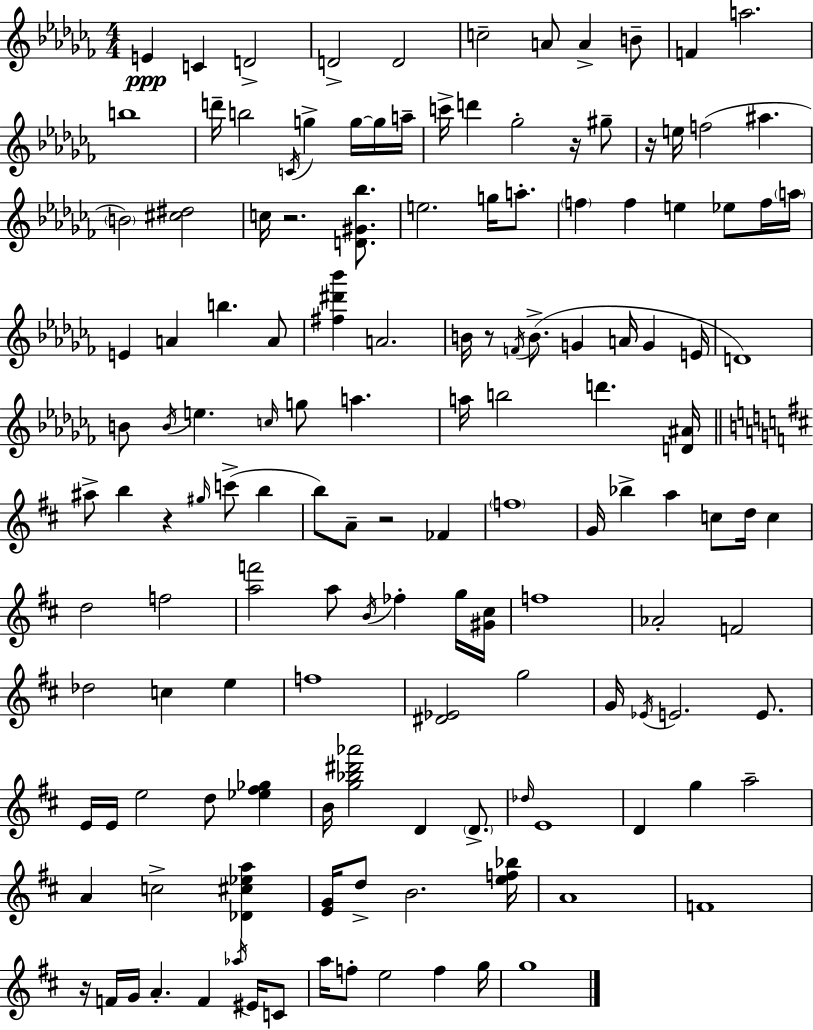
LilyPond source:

{
  \clef treble
  \numericTimeSignature
  \time 4/4
  \key aes \minor
  e'4\ppp c'4 d'2-> | d'2-> d'2 | c''2-- a'8 a'4-> b'8-- | f'4 a''2. | \break b''1 | d'''16-- b''2 \acciaccatura { c'16 } g''4-> g''16~ g''16 a''16-- | c'''16-> d'''4 ges''2-. r16 gis''8-- | r16 e''16 f''2( ais''4. | \break \parenthesize b'2) <cis'' dis''>2 | c''16 r2. <d' gis' bes''>8. | e''2. g''16 a''8.-. | \parenthesize f''4 f''4 e''4 ees''8 f''16 \parenthesize a''16 | \break e'4 a'4 b''4. a'8 | <fis'' dis''' bes'''>4 a'2. | b'16 r8 \acciaccatura { f'16 } b'8.->( g'4 a'16 g'4 e'16 | d'1) | \break b'8 \acciaccatura { b'16 } e''4. \grace { c''16 } g''8 a''4. | a''16 b''2 d'''4. <d' ais'>16 | \bar "||" \break \key d \major ais''8-> b''4 r4 \grace { gis''16 }( c'''8-> b''4 | b''8) a'8-- r2 fes'4 | \parenthesize f''1 | g'16 bes''4-> a''4 c''8 d''16 c''4 | \break d''2 f''2 | <a'' f'''>2 a''8 \acciaccatura { b'16 } fes''4-. g''16 <gis' cis''>16 | f''1 | aes'2-. f'2 | \break des''2 c''4 e''4 | f''1 | <dis' ees'>2 g''2 | g'16 \acciaccatura { ees'16 } e'2. e'8. | \break e'16 e'16 e''2 d''8 <ees'' fis'' ges''>4 | b'16 <g'' bes'' dis''' aes'''>2 d'4 \parenthesize d'8.-> | \grace { des''16 } e'1 | d'4 g''4 a''2-- | \break a'4 c''2-> <des' cis'' ees'' a''>4 | <e' g'>16 d''8-> b'2. <e'' f'' bes''>16 | a'1 | f'1 | \break r16 f'16 g'16 a'4.-. f'4 \acciaccatura { aes''16 } eis'16 c'8 | a''16 f''8-. e''2 f''4 g''16 | g''1 | \bar "|."
}